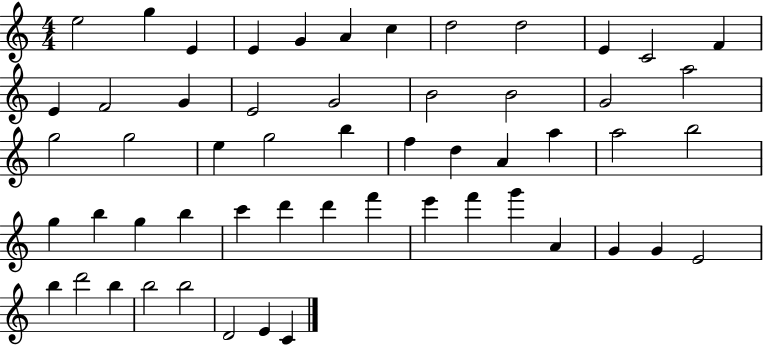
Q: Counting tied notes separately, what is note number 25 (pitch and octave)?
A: G5